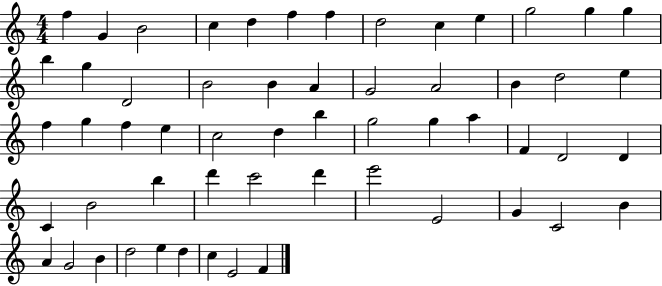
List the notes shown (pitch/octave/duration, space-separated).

F5/q G4/q B4/h C5/q D5/q F5/q F5/q D5/h C5/q E5/q G5/h G5/q G5/q B5/q G5/q D4/h B4/h B4/q A4/q G4/h A4/h B4/q D5/h E5/q F5/q G5/q F5/q E5/q C5/h D5/q B5/q G5/h G5/q A5/q F4/q D4/h D4/q C4/q B4/h B5/q D6/q C6/h D6/q E6/h E4/h G4/q C4/h B4/q A4/q G4/h B4/q D5/h E5/q D5/q C5/q E4/h F4/q